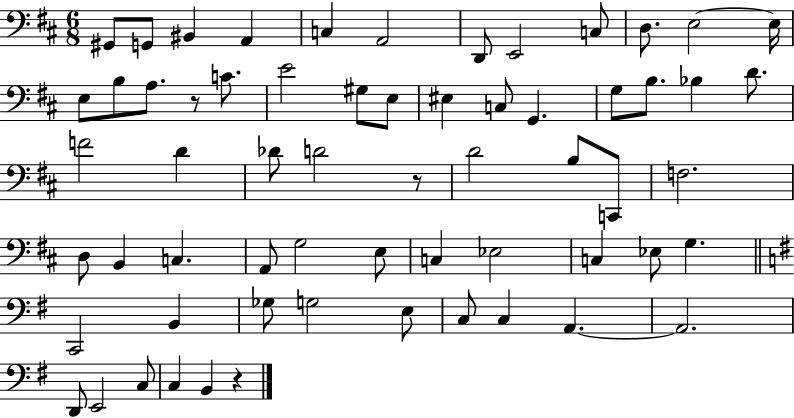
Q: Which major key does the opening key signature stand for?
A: D major